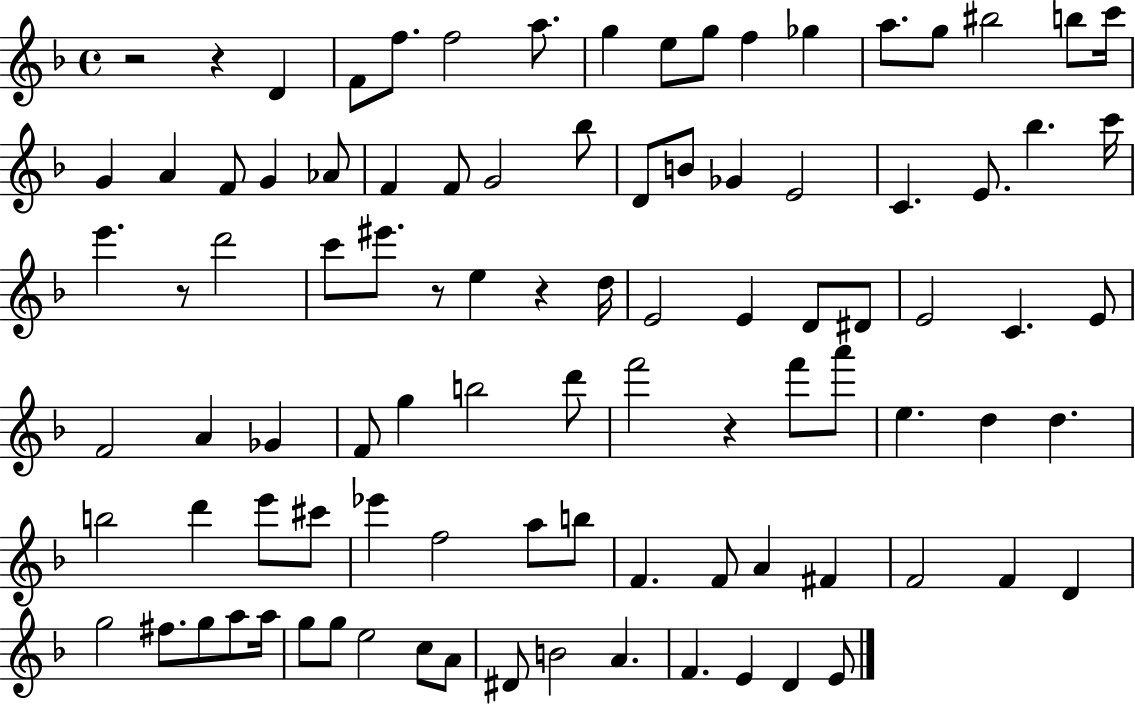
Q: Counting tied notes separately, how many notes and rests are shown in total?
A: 96